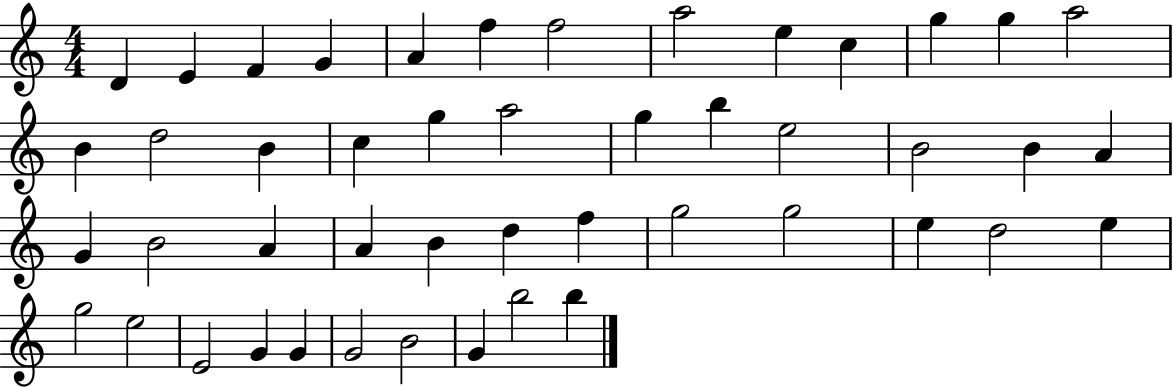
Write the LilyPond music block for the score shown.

{
  \clef treble
  \numericTimeSignature
  \time 4/4
  \key c \major
  d'4 e'4 f'4 g'4 | a'4 f''4 f''2 | a''2 e''4 c''4 | g''4 g''4 a''2 | \break b'4 d''2 b'4 | c''4 g''4 a''2 | g''4 b''4 e''2 | b'2 b'4 a'4 | \break g'4 b'2 a'4 | a'4 b'4 d''4 f''4 | g''2 g''2 | e''4 d''2 e''4 | \break g''2 e''2 | e'2 g'4 g'4 | g'2 b'2 | g'4 b''2 b''4 | \break \bar "|."
}